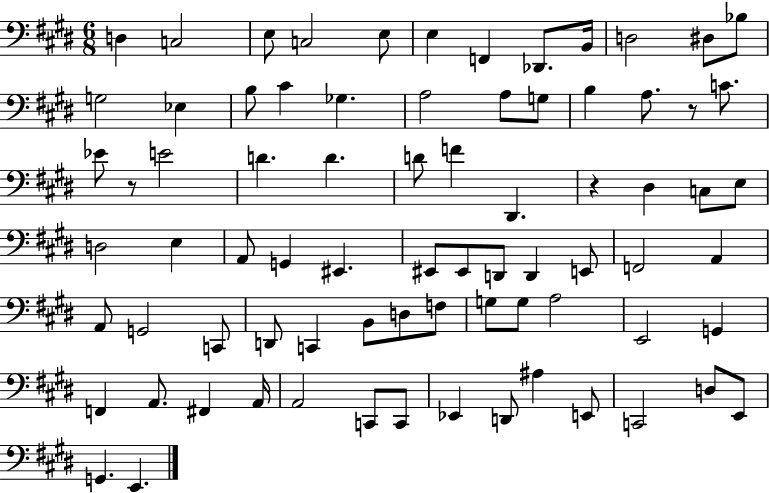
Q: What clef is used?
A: bass